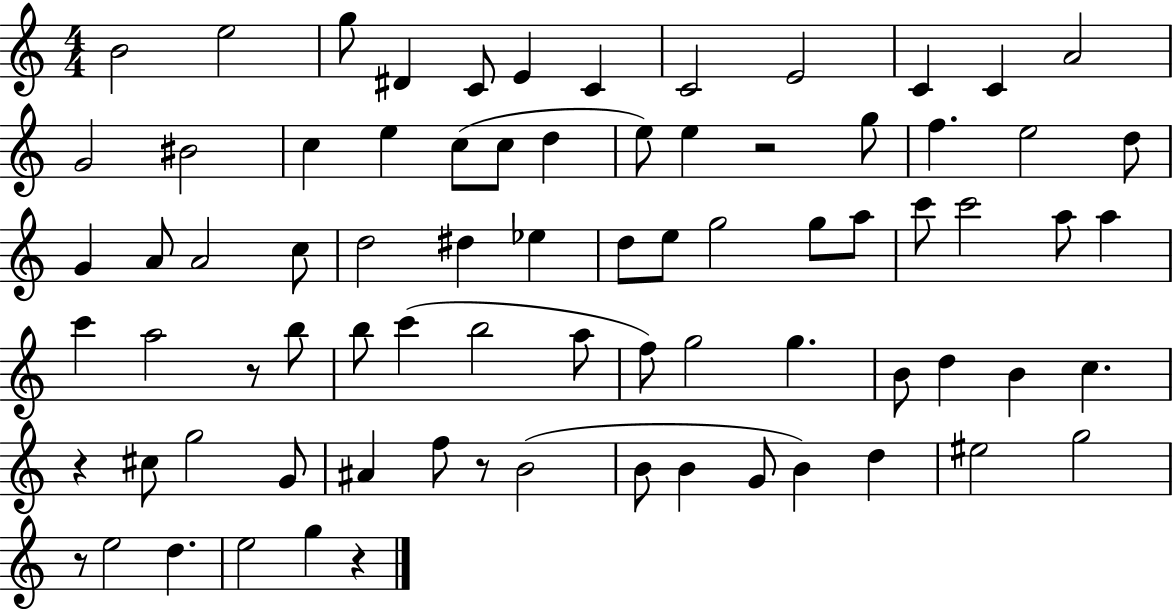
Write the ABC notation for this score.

X:1
T:
M:4/4
L:1/8
K:C
B4 e4 | g ^D2 C E2 C2 | C4 E4 | C2 C2 A4 |
G4 ^B4 | c2 e2 (c c d2 | e) e2 z4 g | f3 e4 d |
G2 A A4 c | d4 ^d2 _e2 | d e g4 g a | c' c'4 a a2 |
c'2 a4 z b | b (c'2 b4 a | f) g4 g3 | B d2 B2 c3 |
z2 ^c g4 G | ^A2 f z (B4 | B B2 G B2) d2 | ^e4 g4 |
z e4 d3 | e4 g2 z2 |]